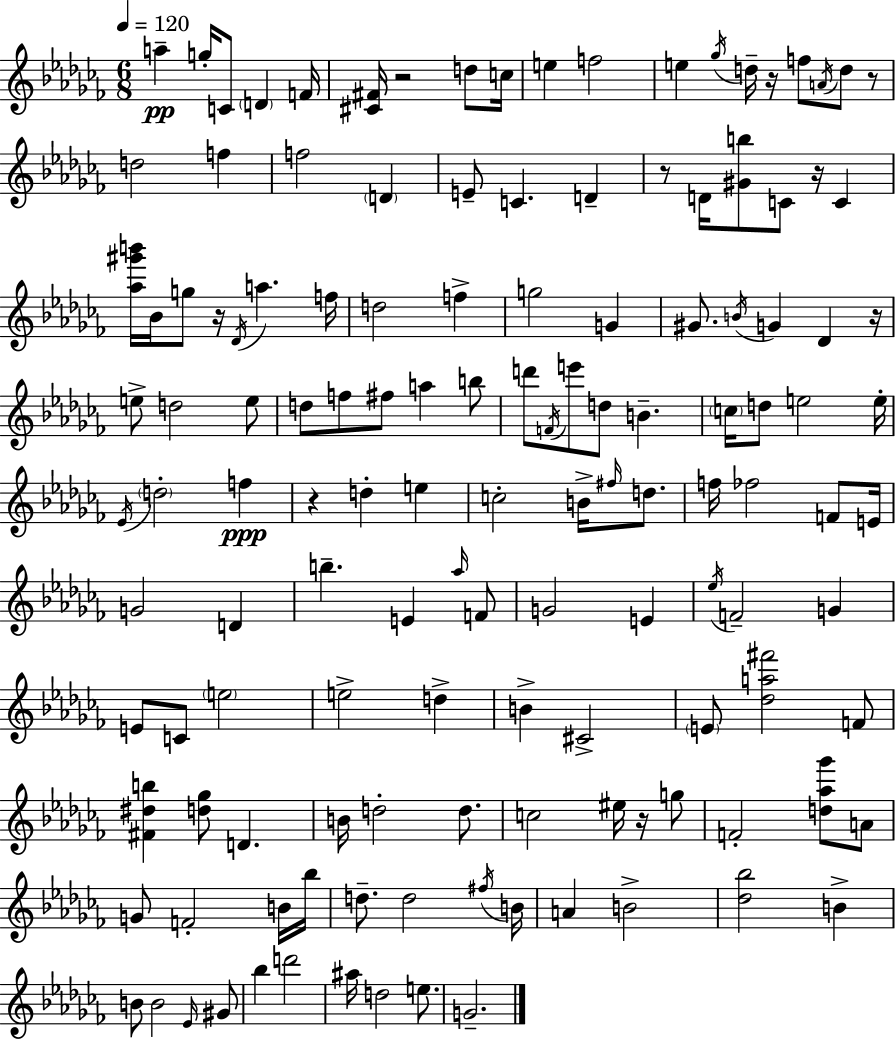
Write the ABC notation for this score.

X:1
T:
M:6/8
L:1/8
Q:1/4=120
K:Abm
!pp!!tenuto!=a2 .=g/2 =C =D2 =F/2 | [^C^F]/2 z4 =d =c/2 | =e2 =f4 | =e2 {/g/2} !tenuto!=d/2 z/2 =f {/=A/2} =d z |
=d4 =f2 | =f4 =D2 | !tenuto!=E =C3 !tenuto!=D2 | z =D/2 [^G=b] =C z/2 =C2 |
[a^g'=b']/2 _B/2 =g z/2 {/D/2} =a3 =f/2 | =d4 !accent!=f2 | =g4 =G2 | ^G3/2 {/=B/2} =G2 D2 z/2 |
!accent!=e =d4 =e | =d =f ^f =a2 =b | =d' {/=F/2} =e' =d !tenuto!=B3 | =c/2 =d =e4 .=e/2 |
{/E/2} .=d4 !ppp!=f2 | z2 .=d2 =e2 | .=c4 !accent!=B/2 {^f/2} =d3/2 | =f/2 _f4 =F =E/2 |
=G4 =D2 | !tenuto!=b3 =E2 {a/2} =F | =G4 =E2 | {/e/2} !tenuto!=F4 =G2 |
=E =C =e4 | !accent!=e4 !accent!=d2 | !accent!=B2 !accent!^C4 | =E [d=a^f']4 =F |
[^F^d=b]2 [=dg] =D3 | =B/2 .=d4 =d3/2 | =c4 ^e/2 z/2 =g | .=F4 [=dag'] =A |
=G .=F4 =B/2 _b/2 | !tenuto!=d3/2 =d4 {/^f/2} =B/2 | =A2 !accent!=B4 | [db]4 !accent!=B2 |
=B =B4 {E/2} ^G | b2 =d'4 | ^a/2 =d4 =e3/2 | !tenuto!=G6 |]